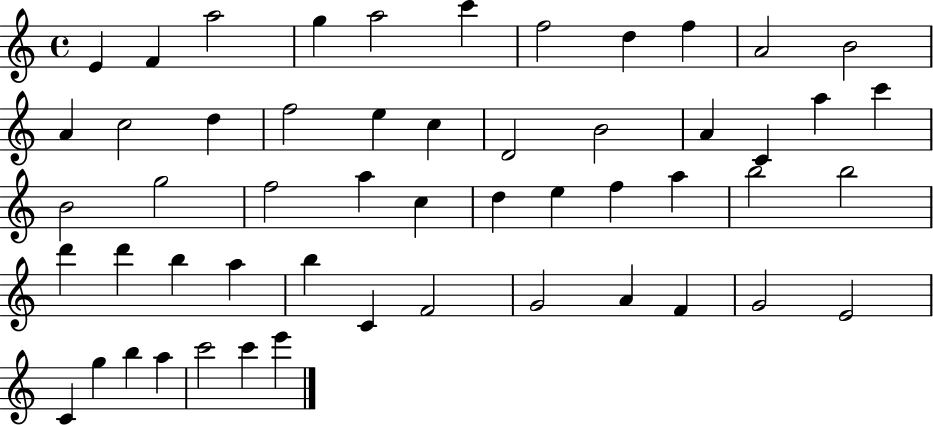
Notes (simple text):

E4/q F4/q A5/h G5/q A5/h C6/q F5/h D5/q F5/q A4/h B4/h A4/q C5/h D5/q F5/h E5/q C5/q D4/h B4/h A4/q C4/q A5/q C6/q B4/h G5/h F5/h A5/q C5/q D5/q E5/q F5/q A5/q B5/h B5/h D6/q D6/q B5/q A5/q B5/q C4/q F4/h G4/h A4/q F4/q G4/h E4/h C4/q G5/q B5/q A5/q C6/h C6/q E6/q